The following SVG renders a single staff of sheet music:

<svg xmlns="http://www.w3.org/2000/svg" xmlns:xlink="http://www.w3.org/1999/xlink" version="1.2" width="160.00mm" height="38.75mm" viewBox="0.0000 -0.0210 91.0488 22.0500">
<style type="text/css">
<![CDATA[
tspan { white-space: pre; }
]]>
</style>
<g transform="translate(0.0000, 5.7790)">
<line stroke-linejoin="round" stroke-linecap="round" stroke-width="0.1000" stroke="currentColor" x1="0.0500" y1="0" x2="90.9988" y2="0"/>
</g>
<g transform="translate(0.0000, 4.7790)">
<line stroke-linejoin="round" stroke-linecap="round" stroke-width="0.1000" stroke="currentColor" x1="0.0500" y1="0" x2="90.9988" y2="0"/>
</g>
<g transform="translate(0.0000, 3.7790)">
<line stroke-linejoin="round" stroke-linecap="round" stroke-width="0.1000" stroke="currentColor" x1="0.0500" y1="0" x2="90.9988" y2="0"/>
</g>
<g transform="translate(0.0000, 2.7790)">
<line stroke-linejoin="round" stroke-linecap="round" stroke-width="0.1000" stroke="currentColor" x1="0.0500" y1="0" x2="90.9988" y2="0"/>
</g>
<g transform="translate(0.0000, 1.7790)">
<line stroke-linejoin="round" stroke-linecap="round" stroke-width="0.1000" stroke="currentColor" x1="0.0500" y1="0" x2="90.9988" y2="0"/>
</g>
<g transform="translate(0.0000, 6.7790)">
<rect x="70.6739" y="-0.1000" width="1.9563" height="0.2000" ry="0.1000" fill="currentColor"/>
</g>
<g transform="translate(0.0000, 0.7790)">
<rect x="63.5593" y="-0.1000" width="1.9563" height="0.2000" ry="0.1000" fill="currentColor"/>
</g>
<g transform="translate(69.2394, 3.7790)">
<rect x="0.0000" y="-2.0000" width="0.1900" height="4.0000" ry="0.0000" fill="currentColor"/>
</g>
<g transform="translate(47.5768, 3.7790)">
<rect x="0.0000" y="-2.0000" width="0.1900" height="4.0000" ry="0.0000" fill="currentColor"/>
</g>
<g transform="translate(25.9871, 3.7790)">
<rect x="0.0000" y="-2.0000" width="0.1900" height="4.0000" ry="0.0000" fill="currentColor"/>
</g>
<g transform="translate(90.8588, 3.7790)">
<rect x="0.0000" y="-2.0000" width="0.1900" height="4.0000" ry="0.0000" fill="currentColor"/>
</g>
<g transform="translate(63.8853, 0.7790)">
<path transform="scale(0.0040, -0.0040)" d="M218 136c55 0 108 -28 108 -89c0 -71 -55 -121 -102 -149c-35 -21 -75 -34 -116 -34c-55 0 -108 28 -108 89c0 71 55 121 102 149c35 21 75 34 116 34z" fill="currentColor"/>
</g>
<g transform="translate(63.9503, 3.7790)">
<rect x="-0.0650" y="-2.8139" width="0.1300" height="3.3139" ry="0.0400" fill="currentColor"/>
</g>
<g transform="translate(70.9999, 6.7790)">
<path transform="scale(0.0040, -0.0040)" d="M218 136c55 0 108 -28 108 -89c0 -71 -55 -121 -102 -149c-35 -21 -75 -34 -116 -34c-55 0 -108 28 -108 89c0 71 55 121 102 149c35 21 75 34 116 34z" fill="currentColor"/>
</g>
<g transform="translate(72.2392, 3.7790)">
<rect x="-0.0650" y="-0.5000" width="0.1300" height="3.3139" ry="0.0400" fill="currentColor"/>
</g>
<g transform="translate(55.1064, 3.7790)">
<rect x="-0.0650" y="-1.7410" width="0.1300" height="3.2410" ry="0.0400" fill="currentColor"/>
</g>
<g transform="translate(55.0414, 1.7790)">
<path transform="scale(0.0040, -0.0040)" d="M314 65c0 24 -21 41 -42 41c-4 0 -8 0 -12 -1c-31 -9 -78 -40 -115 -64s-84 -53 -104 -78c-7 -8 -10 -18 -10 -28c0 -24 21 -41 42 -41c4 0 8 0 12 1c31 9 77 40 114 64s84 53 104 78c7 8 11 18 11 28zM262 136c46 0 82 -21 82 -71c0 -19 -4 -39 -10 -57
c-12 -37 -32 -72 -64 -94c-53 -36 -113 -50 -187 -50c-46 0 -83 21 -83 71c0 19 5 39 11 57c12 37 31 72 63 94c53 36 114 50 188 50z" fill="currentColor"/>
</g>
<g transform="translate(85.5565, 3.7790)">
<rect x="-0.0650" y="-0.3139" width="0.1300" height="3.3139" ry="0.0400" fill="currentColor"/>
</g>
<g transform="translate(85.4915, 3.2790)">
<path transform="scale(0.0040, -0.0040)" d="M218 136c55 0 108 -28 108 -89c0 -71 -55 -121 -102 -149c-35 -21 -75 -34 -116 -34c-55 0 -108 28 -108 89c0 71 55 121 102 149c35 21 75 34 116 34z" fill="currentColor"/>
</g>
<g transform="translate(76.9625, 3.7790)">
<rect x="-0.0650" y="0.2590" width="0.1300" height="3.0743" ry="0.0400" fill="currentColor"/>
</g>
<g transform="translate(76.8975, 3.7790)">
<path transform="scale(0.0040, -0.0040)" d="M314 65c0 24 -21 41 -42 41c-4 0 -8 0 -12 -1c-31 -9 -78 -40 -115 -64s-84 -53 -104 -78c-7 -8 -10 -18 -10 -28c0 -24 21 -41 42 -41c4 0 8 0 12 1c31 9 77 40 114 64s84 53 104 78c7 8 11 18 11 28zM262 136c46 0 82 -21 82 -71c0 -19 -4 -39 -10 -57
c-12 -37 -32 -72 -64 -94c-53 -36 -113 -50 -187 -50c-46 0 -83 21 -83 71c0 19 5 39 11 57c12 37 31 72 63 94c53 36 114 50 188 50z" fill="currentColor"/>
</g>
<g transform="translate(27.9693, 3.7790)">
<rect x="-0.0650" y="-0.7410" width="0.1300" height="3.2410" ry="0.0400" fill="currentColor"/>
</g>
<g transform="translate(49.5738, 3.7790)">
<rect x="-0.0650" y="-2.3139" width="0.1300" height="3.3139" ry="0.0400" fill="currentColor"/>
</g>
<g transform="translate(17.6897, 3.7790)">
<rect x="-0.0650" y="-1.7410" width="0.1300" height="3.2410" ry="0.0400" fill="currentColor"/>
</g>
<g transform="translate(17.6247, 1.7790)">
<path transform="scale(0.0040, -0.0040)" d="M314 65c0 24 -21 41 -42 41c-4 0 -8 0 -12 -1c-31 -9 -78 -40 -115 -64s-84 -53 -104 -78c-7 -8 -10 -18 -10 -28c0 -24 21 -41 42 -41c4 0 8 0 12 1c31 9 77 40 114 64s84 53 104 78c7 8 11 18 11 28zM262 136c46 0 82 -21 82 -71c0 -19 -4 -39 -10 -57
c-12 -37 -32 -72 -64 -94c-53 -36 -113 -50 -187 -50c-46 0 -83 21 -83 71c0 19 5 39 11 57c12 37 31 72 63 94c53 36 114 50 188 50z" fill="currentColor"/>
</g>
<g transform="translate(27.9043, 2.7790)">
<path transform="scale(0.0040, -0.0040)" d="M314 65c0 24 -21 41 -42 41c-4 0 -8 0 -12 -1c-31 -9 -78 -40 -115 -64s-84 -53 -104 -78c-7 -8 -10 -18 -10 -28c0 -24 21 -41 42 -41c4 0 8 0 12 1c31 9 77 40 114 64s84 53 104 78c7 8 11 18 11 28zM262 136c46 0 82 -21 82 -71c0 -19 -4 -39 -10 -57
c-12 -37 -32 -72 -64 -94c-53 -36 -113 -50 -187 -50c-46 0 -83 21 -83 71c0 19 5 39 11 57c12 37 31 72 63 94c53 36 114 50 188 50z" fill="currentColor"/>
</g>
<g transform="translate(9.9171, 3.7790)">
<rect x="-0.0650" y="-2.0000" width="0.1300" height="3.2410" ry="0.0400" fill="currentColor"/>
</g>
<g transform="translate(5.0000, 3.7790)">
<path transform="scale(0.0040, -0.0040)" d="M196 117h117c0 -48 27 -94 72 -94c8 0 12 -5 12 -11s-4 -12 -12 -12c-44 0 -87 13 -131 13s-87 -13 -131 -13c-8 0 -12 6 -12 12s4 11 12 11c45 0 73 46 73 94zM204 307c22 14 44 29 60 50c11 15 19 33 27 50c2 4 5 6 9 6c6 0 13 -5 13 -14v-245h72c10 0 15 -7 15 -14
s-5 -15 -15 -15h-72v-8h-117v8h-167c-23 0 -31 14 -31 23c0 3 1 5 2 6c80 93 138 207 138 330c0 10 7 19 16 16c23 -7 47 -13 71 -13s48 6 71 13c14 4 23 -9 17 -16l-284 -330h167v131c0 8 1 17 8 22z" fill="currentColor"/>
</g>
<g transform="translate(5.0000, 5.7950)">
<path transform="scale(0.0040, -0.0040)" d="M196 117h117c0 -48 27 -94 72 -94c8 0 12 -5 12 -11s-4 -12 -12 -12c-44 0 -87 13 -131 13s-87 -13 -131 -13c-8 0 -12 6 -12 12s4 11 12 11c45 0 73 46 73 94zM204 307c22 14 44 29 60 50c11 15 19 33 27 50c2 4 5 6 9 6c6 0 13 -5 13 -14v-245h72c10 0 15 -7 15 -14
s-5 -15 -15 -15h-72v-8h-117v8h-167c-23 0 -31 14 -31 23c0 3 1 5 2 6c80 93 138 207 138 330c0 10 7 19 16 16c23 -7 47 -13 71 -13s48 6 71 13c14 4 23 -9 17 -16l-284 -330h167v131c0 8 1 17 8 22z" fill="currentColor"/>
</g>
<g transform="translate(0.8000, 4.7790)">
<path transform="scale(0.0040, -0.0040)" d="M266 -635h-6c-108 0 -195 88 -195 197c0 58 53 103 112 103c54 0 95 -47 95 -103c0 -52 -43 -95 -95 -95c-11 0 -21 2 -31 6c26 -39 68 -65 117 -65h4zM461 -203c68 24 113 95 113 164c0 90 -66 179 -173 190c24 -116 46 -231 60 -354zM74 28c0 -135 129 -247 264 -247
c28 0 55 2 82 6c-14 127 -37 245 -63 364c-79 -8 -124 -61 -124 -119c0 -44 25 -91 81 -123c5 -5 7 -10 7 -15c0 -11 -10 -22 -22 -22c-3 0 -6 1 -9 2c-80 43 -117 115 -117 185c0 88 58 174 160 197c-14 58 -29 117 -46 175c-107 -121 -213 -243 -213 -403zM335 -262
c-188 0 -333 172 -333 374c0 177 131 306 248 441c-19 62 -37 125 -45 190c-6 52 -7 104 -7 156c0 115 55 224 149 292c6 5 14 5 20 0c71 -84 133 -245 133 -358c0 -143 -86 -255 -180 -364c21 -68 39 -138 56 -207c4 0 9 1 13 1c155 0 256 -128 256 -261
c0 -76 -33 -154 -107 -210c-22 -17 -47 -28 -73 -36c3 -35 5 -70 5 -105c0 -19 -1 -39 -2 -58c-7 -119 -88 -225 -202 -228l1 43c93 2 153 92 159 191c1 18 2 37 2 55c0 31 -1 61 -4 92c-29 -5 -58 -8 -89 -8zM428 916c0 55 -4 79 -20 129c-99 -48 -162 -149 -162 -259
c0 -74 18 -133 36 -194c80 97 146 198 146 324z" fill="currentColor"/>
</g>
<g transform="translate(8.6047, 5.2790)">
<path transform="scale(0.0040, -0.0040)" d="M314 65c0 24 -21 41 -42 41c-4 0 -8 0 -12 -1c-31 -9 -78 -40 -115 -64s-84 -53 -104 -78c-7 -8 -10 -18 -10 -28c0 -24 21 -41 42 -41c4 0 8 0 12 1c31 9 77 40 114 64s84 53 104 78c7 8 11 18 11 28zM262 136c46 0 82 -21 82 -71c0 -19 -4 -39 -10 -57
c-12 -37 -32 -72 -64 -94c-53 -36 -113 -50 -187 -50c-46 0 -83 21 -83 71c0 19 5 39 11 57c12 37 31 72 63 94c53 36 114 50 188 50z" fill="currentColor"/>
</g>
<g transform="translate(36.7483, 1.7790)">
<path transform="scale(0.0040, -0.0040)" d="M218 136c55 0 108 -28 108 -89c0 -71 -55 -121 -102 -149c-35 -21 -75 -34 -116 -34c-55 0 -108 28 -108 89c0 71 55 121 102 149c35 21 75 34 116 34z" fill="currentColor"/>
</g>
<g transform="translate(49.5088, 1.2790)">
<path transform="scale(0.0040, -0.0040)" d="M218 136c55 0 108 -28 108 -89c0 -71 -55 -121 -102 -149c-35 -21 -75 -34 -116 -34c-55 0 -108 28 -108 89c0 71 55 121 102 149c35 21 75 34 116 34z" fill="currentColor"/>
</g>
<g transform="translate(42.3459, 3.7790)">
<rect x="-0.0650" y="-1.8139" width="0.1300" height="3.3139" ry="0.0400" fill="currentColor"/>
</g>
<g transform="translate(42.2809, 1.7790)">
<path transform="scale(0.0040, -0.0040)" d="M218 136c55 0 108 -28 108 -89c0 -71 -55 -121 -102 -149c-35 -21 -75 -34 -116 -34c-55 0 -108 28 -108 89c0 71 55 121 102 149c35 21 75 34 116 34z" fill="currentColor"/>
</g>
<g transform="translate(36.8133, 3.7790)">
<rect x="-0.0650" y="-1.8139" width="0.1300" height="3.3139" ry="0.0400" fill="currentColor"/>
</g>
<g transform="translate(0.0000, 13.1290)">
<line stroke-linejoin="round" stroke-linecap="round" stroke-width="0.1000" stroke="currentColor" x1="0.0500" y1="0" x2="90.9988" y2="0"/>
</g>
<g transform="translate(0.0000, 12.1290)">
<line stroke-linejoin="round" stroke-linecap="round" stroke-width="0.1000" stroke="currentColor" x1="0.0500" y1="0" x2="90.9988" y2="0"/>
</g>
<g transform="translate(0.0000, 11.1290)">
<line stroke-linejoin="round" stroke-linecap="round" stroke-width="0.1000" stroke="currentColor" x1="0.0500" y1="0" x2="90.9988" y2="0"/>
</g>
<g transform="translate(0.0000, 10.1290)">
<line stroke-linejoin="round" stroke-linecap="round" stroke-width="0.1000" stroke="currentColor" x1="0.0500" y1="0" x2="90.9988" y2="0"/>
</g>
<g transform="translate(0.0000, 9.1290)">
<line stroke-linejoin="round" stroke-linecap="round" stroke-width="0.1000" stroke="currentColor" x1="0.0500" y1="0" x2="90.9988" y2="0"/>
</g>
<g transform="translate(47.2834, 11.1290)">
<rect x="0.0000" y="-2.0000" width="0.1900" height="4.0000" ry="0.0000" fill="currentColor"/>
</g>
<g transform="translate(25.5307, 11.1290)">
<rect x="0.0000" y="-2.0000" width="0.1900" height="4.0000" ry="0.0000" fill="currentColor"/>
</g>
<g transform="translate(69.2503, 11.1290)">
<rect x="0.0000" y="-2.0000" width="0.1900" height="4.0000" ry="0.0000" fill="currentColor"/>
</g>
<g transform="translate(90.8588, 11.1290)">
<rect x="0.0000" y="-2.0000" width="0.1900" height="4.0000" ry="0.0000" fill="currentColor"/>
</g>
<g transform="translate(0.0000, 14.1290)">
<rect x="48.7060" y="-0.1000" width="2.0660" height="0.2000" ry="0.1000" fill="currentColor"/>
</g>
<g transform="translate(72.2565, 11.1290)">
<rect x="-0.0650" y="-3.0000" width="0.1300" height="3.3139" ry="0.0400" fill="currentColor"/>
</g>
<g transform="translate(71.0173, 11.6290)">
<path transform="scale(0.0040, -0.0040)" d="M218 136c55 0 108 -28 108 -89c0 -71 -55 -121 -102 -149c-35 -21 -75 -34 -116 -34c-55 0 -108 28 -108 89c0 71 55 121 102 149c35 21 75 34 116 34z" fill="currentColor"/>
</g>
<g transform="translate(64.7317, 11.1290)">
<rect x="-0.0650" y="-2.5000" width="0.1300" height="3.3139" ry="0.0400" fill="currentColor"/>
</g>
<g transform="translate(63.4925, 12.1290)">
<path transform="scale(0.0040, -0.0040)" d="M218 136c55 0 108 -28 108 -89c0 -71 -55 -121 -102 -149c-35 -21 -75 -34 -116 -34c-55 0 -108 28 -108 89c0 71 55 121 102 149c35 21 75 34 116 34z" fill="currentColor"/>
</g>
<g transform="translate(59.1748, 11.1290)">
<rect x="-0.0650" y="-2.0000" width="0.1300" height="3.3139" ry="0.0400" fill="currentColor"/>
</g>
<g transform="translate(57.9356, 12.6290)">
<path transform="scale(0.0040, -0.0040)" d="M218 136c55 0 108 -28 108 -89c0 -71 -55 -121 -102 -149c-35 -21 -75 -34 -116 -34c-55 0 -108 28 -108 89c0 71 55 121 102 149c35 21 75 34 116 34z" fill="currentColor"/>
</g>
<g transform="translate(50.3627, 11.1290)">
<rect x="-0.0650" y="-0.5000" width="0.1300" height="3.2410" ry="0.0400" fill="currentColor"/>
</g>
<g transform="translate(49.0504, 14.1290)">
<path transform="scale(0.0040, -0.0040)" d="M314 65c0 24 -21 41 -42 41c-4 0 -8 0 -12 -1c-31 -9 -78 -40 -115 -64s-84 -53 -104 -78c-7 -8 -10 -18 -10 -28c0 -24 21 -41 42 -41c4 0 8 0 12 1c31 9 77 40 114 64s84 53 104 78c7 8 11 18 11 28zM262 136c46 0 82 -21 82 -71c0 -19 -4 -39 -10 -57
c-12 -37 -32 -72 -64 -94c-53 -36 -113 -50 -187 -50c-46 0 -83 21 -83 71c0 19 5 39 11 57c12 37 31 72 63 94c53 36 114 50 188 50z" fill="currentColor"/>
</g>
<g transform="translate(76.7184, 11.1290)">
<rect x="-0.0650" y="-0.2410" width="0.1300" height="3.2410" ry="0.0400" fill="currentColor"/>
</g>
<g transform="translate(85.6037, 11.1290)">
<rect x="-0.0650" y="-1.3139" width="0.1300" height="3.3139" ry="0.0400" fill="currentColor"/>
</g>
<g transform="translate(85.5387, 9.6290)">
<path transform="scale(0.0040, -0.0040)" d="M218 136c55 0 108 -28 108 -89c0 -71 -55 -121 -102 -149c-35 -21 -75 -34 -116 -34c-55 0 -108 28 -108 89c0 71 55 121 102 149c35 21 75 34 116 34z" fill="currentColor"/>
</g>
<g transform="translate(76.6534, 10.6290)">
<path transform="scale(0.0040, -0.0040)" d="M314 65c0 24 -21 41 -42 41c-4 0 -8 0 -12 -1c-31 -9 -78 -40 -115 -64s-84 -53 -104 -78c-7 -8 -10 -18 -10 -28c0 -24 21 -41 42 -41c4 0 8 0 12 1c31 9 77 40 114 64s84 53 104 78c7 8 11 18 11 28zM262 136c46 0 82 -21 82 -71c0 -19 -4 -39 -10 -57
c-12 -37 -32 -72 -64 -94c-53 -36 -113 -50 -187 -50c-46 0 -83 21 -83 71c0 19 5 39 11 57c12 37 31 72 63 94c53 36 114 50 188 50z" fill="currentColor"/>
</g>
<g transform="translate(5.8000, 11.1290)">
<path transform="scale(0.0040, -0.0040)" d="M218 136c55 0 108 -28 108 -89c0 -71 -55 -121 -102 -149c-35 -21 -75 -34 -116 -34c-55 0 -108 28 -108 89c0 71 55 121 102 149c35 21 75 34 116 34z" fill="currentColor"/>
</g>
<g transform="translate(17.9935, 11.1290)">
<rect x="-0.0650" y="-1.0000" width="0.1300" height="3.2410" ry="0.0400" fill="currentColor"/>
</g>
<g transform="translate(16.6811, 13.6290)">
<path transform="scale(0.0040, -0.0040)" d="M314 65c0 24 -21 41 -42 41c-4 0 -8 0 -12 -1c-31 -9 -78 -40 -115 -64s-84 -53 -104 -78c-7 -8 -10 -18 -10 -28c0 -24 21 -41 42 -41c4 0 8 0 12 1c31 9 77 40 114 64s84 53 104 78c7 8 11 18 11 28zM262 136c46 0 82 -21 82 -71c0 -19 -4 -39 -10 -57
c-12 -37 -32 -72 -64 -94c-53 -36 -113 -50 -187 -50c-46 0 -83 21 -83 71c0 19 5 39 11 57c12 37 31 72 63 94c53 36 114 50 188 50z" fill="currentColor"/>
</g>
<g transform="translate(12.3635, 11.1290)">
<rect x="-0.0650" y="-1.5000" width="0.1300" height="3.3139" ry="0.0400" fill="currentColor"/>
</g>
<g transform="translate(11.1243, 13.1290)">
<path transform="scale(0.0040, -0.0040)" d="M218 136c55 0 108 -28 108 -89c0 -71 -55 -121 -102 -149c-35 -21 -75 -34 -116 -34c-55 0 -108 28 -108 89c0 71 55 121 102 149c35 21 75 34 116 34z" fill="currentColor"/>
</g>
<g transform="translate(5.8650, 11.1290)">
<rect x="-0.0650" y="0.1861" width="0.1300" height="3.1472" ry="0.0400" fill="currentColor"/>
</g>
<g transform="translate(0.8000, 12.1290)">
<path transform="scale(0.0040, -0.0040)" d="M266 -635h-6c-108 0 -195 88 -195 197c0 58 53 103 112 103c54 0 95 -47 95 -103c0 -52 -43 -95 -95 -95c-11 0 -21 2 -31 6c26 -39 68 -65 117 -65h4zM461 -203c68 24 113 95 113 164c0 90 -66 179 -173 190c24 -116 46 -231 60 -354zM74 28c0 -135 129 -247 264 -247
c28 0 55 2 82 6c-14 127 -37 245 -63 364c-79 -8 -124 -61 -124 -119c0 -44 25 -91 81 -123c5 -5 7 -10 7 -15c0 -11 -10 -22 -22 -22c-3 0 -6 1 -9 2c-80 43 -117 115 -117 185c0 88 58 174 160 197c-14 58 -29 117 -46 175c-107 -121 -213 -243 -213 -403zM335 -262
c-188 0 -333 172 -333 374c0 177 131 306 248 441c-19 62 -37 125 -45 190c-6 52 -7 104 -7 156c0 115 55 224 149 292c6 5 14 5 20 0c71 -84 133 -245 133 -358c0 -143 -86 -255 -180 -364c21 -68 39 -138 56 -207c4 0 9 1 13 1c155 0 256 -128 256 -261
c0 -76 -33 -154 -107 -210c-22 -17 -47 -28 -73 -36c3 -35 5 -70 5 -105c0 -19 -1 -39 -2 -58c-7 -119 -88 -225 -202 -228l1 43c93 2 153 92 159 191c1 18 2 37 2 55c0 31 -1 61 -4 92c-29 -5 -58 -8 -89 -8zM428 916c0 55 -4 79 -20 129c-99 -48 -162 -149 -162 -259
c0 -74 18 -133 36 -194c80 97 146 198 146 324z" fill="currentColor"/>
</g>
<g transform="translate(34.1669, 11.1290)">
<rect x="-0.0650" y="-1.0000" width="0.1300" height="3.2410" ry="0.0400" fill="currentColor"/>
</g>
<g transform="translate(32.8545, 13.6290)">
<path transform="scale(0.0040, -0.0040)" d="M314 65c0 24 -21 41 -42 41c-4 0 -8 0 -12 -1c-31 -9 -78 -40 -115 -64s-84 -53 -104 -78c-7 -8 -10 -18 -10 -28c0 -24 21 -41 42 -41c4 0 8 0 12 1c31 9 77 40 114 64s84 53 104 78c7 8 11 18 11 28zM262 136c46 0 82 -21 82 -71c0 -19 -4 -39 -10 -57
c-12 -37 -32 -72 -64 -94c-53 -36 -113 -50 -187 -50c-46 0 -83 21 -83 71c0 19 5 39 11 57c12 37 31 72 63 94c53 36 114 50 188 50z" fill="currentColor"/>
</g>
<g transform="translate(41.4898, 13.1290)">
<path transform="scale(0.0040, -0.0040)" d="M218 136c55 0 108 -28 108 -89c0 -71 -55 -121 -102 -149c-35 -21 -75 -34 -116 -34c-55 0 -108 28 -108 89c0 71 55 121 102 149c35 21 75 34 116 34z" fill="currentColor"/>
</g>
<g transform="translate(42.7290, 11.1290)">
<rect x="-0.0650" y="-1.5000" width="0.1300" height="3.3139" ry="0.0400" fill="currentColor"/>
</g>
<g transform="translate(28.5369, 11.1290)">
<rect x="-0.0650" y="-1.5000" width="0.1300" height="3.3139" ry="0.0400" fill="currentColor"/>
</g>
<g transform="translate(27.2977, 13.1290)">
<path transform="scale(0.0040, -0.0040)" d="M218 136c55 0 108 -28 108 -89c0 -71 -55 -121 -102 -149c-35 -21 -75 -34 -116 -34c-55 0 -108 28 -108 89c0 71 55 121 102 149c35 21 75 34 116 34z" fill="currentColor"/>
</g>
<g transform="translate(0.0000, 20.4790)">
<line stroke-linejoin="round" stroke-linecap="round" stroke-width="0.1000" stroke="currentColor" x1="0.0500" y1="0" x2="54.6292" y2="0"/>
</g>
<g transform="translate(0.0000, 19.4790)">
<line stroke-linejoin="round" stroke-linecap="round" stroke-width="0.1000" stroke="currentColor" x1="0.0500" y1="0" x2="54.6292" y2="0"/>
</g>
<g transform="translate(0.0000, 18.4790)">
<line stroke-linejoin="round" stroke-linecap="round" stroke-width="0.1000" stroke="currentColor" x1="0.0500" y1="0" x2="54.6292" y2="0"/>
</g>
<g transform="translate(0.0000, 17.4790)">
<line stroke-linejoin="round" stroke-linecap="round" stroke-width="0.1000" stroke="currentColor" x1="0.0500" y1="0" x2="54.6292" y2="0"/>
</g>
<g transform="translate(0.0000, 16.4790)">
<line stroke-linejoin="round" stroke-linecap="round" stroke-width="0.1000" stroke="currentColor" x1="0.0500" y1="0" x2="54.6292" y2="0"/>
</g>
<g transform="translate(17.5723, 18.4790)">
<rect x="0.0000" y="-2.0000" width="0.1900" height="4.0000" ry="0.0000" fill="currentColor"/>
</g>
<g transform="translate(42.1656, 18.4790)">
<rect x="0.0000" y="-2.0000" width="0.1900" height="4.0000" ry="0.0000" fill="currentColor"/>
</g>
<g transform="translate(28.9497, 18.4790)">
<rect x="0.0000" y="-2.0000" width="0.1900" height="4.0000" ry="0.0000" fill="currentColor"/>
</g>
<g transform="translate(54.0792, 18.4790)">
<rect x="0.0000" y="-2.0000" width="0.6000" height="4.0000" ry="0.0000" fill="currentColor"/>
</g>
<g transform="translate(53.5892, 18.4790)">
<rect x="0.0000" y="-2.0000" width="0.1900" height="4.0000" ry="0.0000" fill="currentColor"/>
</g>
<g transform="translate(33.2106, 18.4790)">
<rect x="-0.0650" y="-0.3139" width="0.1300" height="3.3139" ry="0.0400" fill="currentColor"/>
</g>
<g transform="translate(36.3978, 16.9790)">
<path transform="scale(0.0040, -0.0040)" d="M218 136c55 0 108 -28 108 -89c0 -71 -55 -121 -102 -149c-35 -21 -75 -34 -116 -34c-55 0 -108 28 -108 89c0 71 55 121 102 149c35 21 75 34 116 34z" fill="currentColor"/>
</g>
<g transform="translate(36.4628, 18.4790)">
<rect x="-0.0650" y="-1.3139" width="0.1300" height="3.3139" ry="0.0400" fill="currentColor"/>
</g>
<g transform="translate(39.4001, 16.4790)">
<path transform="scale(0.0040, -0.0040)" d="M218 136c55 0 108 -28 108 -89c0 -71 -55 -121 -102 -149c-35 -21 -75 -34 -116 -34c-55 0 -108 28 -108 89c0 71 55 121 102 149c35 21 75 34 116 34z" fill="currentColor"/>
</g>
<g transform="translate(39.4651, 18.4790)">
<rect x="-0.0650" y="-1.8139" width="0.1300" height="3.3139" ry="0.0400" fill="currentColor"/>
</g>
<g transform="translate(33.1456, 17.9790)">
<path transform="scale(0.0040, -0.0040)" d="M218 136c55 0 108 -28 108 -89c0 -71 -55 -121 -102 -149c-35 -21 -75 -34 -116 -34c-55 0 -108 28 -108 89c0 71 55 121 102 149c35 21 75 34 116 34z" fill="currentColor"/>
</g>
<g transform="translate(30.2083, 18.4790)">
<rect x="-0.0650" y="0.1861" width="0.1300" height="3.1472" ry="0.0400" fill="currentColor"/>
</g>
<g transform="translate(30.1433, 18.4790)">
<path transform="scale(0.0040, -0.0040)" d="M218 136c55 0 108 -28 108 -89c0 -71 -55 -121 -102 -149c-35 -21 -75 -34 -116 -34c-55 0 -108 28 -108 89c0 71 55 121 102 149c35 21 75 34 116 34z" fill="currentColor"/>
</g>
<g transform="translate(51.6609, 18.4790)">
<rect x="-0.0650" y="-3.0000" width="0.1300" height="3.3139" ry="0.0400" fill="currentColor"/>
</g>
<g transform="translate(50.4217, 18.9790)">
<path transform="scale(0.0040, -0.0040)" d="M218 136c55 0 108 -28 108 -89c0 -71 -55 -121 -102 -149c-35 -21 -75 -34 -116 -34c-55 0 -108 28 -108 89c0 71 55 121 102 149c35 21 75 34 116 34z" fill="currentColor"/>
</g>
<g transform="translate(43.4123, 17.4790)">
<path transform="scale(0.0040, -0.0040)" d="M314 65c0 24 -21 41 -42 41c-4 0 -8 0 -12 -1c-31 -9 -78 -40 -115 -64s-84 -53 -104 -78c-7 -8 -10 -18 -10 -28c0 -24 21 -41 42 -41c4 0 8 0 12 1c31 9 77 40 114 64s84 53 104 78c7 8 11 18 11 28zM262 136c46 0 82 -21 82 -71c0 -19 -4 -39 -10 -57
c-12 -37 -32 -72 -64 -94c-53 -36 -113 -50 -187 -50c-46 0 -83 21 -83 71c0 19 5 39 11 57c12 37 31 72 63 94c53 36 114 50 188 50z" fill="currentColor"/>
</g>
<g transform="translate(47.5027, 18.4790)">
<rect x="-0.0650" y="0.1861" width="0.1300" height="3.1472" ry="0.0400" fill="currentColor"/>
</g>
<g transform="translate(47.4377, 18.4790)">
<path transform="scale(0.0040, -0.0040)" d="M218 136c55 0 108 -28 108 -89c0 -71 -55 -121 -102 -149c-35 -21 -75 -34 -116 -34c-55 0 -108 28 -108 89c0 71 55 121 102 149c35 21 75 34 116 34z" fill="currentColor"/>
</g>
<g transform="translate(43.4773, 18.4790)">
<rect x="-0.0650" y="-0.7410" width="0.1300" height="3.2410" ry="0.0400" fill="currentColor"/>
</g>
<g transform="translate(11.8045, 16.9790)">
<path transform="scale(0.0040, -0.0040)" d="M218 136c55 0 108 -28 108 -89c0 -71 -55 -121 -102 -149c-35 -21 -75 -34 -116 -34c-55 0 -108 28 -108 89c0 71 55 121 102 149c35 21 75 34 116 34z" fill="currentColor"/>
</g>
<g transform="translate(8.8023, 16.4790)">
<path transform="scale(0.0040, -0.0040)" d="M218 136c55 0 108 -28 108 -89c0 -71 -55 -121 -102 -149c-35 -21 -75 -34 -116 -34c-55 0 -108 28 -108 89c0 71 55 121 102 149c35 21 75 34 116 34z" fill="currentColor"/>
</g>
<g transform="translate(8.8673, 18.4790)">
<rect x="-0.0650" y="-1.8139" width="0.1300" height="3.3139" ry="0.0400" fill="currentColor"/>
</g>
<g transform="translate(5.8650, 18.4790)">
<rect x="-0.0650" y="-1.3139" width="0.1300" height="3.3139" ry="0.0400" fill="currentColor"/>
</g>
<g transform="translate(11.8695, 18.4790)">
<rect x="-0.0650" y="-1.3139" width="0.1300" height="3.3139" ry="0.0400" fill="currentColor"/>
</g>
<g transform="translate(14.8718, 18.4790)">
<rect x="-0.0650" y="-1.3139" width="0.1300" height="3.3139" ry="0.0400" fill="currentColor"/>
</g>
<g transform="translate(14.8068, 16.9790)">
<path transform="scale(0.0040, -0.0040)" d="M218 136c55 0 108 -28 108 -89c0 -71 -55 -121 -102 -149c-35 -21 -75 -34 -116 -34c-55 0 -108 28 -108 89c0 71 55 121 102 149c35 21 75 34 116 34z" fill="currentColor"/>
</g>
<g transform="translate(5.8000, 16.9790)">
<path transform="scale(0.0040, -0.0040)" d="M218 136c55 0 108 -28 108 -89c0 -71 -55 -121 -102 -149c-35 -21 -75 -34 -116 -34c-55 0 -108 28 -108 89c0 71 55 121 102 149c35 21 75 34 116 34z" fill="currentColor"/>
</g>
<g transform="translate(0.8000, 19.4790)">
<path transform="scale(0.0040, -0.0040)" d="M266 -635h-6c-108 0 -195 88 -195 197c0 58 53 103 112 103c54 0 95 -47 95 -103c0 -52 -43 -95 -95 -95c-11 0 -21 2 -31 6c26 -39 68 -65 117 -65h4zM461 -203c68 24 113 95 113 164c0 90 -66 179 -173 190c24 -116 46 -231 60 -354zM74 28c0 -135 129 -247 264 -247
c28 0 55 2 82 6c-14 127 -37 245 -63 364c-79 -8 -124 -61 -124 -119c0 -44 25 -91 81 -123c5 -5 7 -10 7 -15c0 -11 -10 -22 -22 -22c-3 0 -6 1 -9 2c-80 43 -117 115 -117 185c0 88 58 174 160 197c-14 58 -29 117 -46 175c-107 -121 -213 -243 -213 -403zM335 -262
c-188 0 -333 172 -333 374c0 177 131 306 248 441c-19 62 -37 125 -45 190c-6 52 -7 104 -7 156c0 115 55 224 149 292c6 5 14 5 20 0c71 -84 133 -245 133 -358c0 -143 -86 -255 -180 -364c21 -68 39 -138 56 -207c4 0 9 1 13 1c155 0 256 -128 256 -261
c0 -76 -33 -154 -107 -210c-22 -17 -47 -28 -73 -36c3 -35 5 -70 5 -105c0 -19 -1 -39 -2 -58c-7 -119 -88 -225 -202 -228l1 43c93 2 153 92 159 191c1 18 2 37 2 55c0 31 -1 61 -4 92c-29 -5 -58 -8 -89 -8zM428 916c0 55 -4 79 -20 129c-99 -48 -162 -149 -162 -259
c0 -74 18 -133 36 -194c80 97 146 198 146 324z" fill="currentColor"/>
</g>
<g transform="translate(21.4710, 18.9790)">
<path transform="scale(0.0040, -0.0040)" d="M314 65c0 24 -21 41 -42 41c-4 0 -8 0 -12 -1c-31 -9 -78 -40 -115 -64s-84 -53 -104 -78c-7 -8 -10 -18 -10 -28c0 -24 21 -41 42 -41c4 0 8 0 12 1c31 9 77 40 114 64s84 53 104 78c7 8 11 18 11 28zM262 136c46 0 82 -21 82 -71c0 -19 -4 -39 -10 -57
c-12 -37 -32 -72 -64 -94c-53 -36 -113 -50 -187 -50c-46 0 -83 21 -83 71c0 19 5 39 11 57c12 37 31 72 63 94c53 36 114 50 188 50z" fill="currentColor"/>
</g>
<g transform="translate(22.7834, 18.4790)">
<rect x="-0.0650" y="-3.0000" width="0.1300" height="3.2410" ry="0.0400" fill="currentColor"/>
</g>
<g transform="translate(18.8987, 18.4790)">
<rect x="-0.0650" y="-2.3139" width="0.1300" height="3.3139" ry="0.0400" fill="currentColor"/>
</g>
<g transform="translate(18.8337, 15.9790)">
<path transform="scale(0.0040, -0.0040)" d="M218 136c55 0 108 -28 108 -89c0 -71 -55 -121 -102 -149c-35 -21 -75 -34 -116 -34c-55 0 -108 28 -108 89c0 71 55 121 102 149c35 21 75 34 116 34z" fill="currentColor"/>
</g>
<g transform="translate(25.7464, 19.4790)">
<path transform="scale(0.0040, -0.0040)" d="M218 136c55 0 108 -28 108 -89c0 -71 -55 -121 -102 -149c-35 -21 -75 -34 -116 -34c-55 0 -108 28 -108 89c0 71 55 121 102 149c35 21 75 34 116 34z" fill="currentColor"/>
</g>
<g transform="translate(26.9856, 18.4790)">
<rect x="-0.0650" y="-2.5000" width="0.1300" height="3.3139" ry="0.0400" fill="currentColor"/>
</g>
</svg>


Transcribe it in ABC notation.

X:1
T:
M:4/4
L:1/8
K:C
F4 f4 | d4 f2 f2 | g2 f4 a2 | C2 B4 c2 |
B2 E2 D4 | E2 D4 E2 | C4 F2 G2 | A2 c4 e2 |
e2 f2 e2 e2 | g2 A4 G2 | B2 c2 e2 f2 | d4 B2 A2 |]